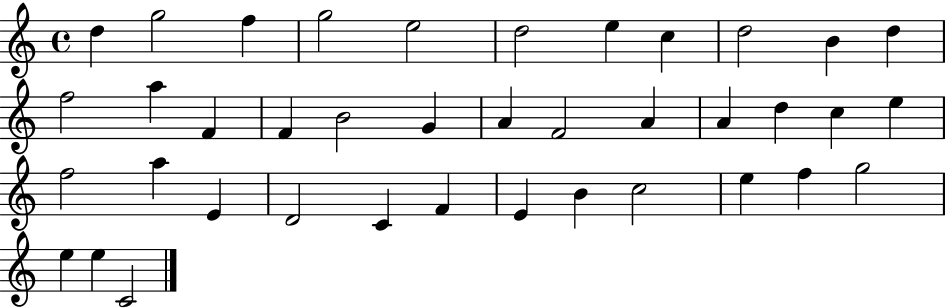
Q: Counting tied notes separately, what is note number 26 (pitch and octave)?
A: A5